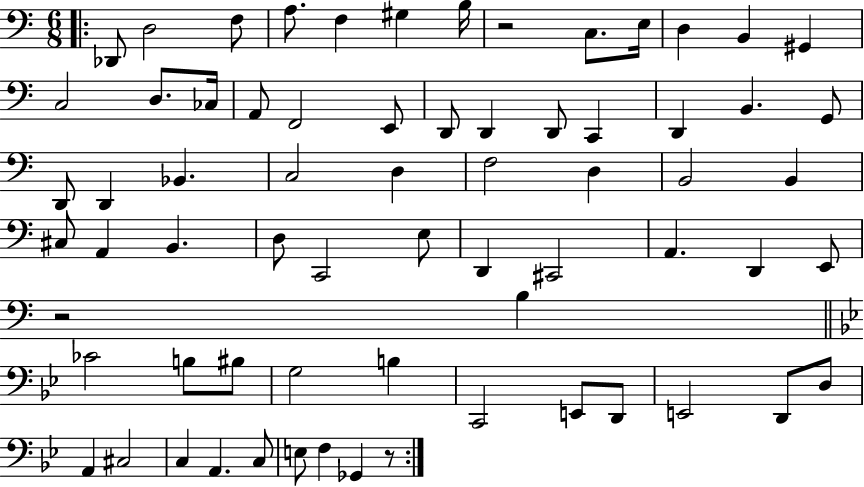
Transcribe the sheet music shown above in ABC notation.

X:1
T:
M:6/8
L:1/8
K:C clef=bass
|: _D,, =D,4 F, | A,3/2 F,2 ^G,2 B,/2 | z4 C,3/2 E,/2 | D,2 B,,2 ^G,,2 |
C,4 D,3/2 _C,/2 | A,, F,,4 E,, | D,, D,,2 D,, C,,2 | D,,2 B,,3 G,, |
D,, D,,2 _B,,3 | C,4 D,2 | F,4 D,2 | B,,4 B,,2 |
^C, A,,2 B,,3 | D, C,,4 E, | D,,2 ^C,,4 | A,,3 D,,2 E,, |
z4 B,2 ||
K:Bb clef=bass
_C4 =B, ^B, | G,4 =B,2 | C,,4 =E,, D,, | =E,,4 D,, D, |
A,,2 ^C,4 | C,2 A,,3 C, | =E, F,2 _G,,2 z :|